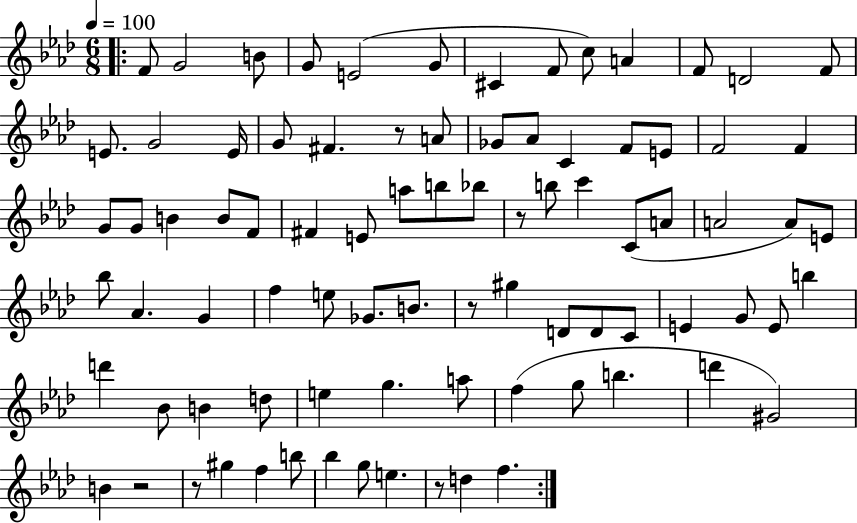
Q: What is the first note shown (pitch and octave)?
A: F4